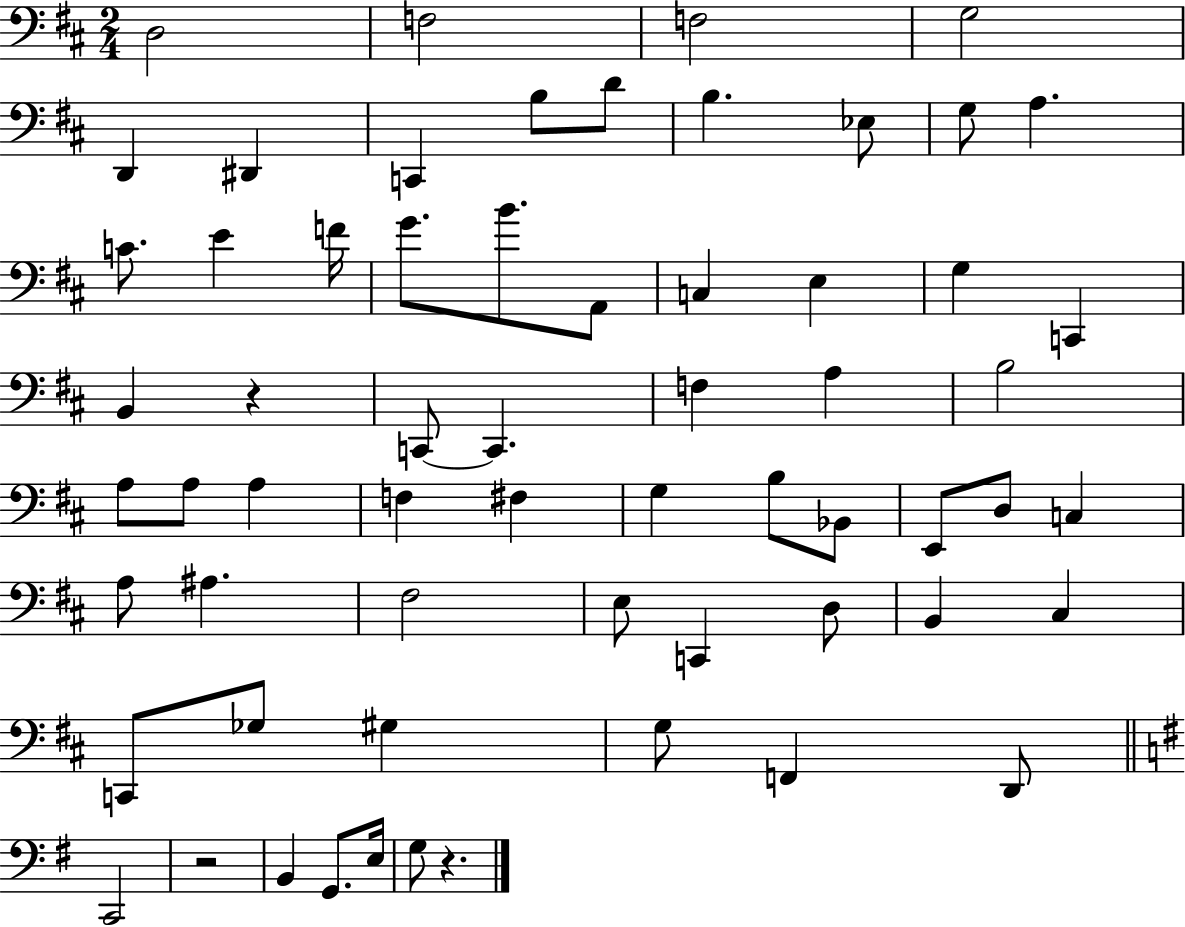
X:1
T:
M:2/4
L:1/8
K:D clef=bass
D,4 | =F,4 | =F,4 | G,4 |
D,,2 ^D,,2 | =C,,2 B, D | B,3 _E, | G, A,3 |
=C3/2 E2 =F/2 | G3/2 B3/2 A,, | =C,2 E,2 | G,2 =C,,2 |
B,,2 z2 | =C,,- =C,,3 | =F,2 A,2 | B,4 |
A, A, A,2 | =F,2 ^F,2 | G,2 B, _B,, | E,, D, =C,2 |
A, ^A,3 | F,4 | E, =C,,2 D, | B,,2 C,2 |
=C,, _G, ^G,2 | G, =F,,2 D,, ||
K:G clef=bass
C,,4 | z4 | B,,2 G,,3/2 E,/2 | G, z3 |]